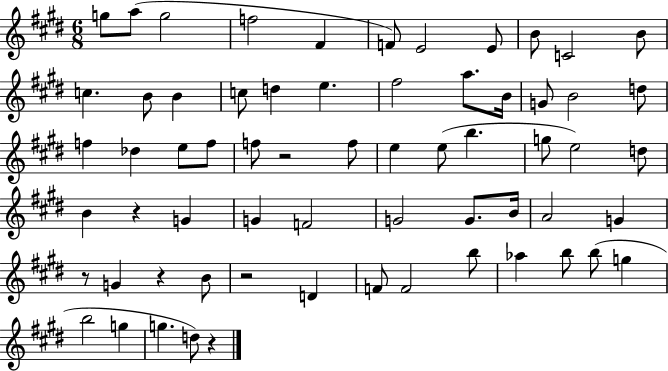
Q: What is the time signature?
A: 6/8